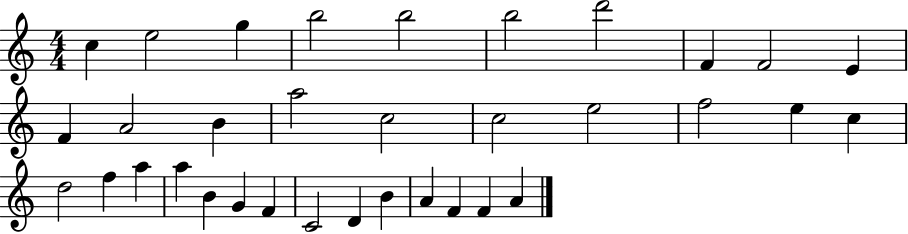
C5/q E5/h G5/q B5/h B5/h B5/h D6/h F4/q F4/h E4/q F4/q A4/h B4/q A5/h C5/h C5/h E5/h F5/h E5/q C5/q D5/h F5/q A5/q A5/q B4/q G4/q F4/q C4/h D4/q B4/q A4/q F4/q F4/q A4/q